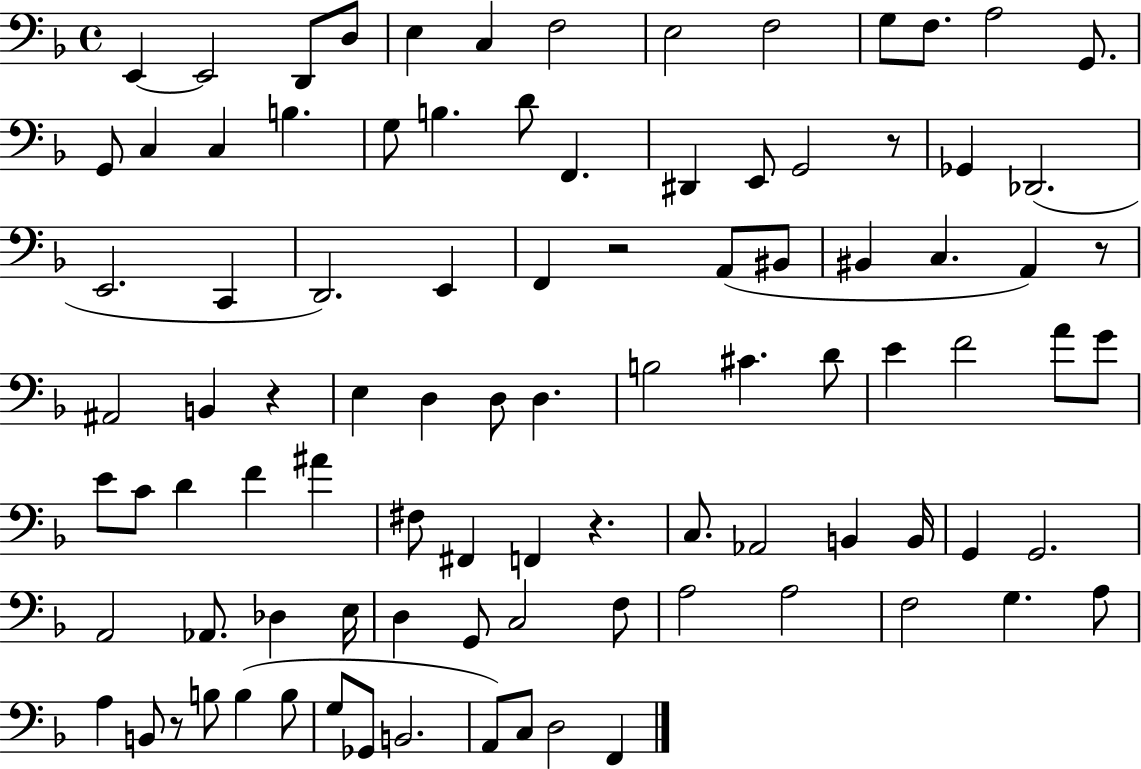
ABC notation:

X:1
T:
M:C
L:1/8
K:F clef=bass
E,,2- E,,4 D,, D, | E,2 C,2 F,4 | E,4 F,4 | G, F,3/2 A,4 G,,3/2 |
G,, C,2 C,2 =B,3 | G, =B,3 D F,,3 | ^D,,2 E,, G,,4 z | _G,,2 (_D,,6 |
E,,6 C,,2 | D,,6) E,,2 | F,,2 z4 (A,, ^B,, | ^B,,2 C,3 A,,2) z |
^A,,4 =B,,2 z2 | E,2 D,2 D, D,3 | =B,4 ^C3 D | E2 F4 A G |
E C D2 F2 ^A2 | ^F, ^F,,2 =F,,2 z3 | C,3/2 _A,,4 =B,,2 =B,,/2 | G,,2 G,,6 |
A,,4 _A,,3/2 _D,2 E,/2 | D,2 G,, C,4 F, | A,4 A,4 | F,4 G,3 A, |
A,2 =B,, z =B, (=B,2 =B, | G, _G,, =B,,6 | A,,) C, D,4 F,,2 |]